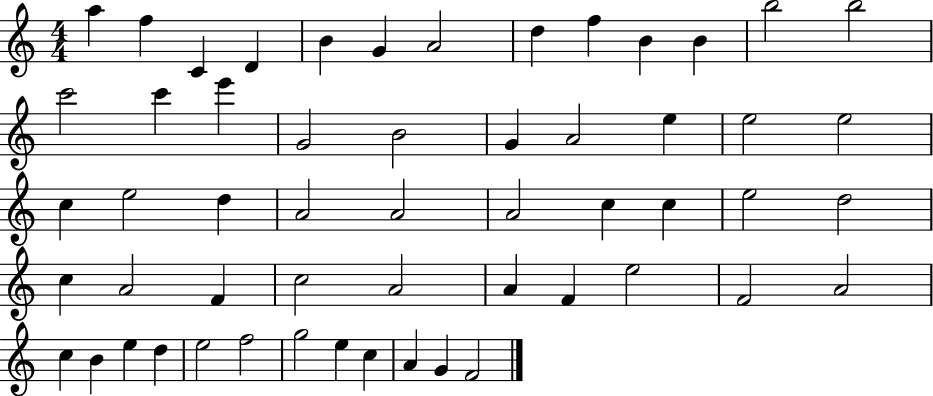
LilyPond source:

{
  \clef treble
  \numericTimeSignature
  \time 4/4
  \key c \major
  a''4 f''4 c'4 d'4 | b'4 g'4 a'2 | d''4 f''4 b'4 b'4 | b''2 b''2 | \break c'''2 c'''4 e'''4 | g'2 b'2 | g'4 a'2 e''4 | e''2 e''2 | \break c''4 e''2 d''4 | a'2 a'2 | a'2 c''4 c''4 | e''2 d''2 | \break c''4 a'2 f'4 | c''2 a'2 | a'4 f'4 e''2 | f'2 a'2 | \break c''4 b'4 e''4 d''4 | e''2 f''2 | g''2 e''4 c''4 | a'4 g'4 f'2 | \break \bar "|."
}